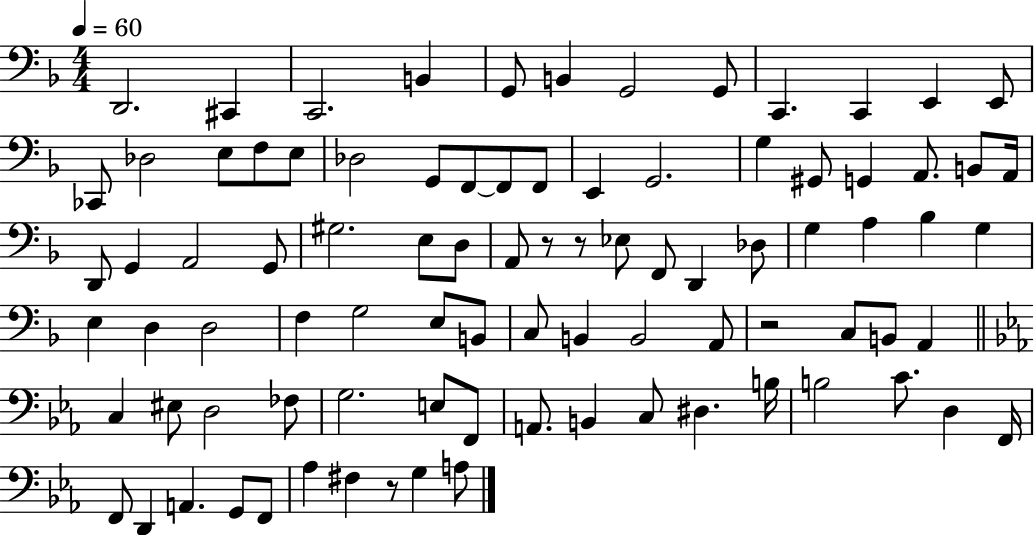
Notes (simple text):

D2/h. C#2/q C2/h. B2/q G2/e B2/q G2/h G2/e C2/q. C2/q E2/q E2/e Cb2/e Db3/h E3/e F3/e E3/e Db3/h G2/e F2/e F2/e F2/e E2/q G2/h. G3/q G#2/e G2/q A2/e. B2/e A2/s D2/e G2/q A2/h G2/e G#3/h. E3/e D3/e A2/e R/e R/e Eb3/e F2/e D2/q Db3/e G3/q A3/q Bb3/q G3/q E3/q D3/q D3/h F3/q G3/h E3/e B2/e C3/e B2/q B2/h A2/e R/h C3/e B2/e A2/q C3/q E#3/e D3/h Fb3/e G3/h. E3/e F2/e A2/e. B2/q C3/e D#3/q. B3/s B3/h C4/e. D3/q F2/s F2/e D2/q A2/q. G2/e F2/e Ab3/q F#3/q R/e G3/q A3/e